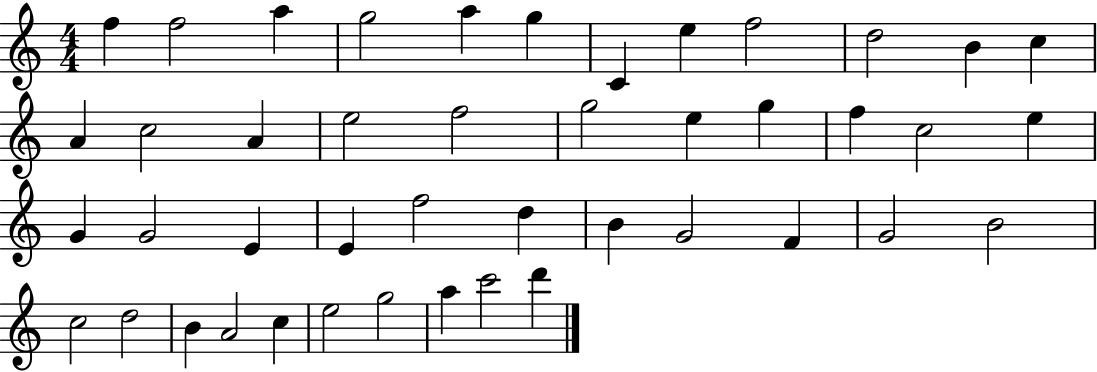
X:1
T:
M:4/4
L:1/8
K:C
f2 f4 a2 | g4 a2 g2 | C2 e2 f4 | d4 B2 c2 |
A2 c4 A2 | e4 f4 | g4 e2 g2 | f2 c4 e2 |
G2 G4 E2 | E2 f4 d2 | B2 G4 F2 | G4 B4 |
c4 d4 | B2 A4 c2 | e4 g4 | a2 c'4 d'2 |]